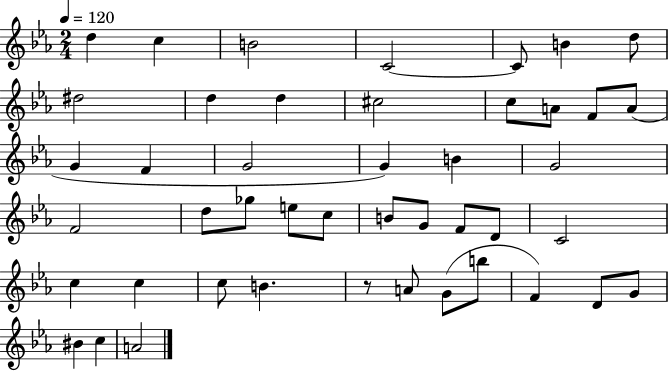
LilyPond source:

{
  \clef treble
  \numericTimeSignature
  \time 2/4
  \key ees \major
  \tempo 4 = 120
  d''4 c''4 | b'2 | c'2~ | c'8 b'4 d''8 | \break dis''2 | d''4 d''4 | cis''2 | c''8 a'8 f'8 a'8( | \break g'4 f'4 | g'2 | g'4) b'4 | g'2 | \break f'2 | d''8 ges''8 e''8 c''8 | b'8 g'8 f'8 d'8 | c'2 | \break c''4 c''4 | c''8 b'4. | r8 a'8 g'8( b''8 | f'4) d'8 g'8 | \break bis'4 c''4 | a'2 | \bar "|."
}